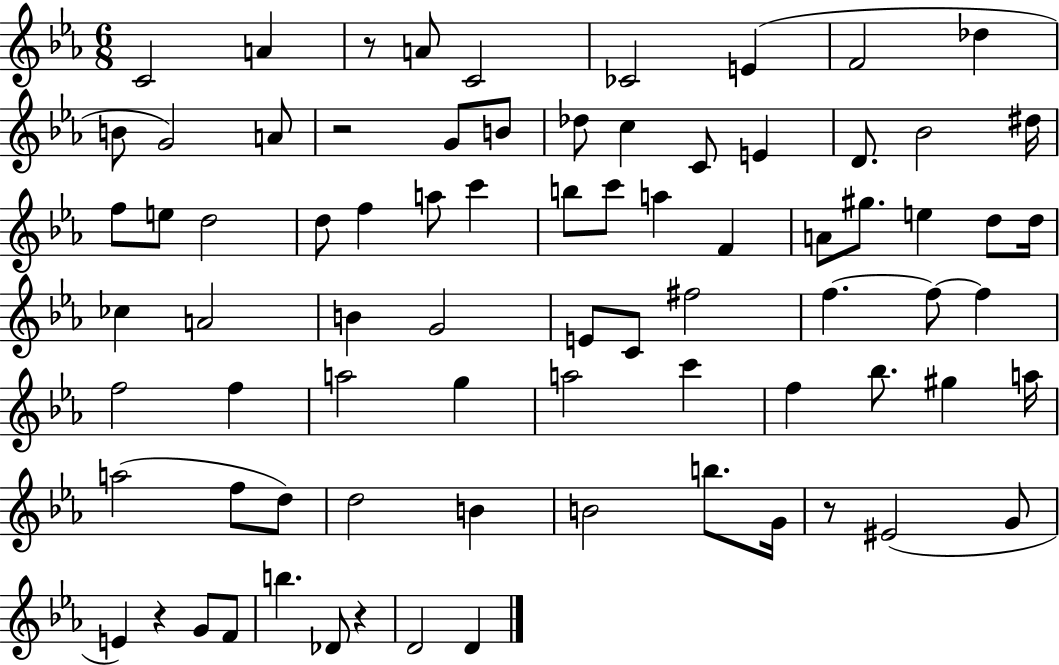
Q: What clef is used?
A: treble